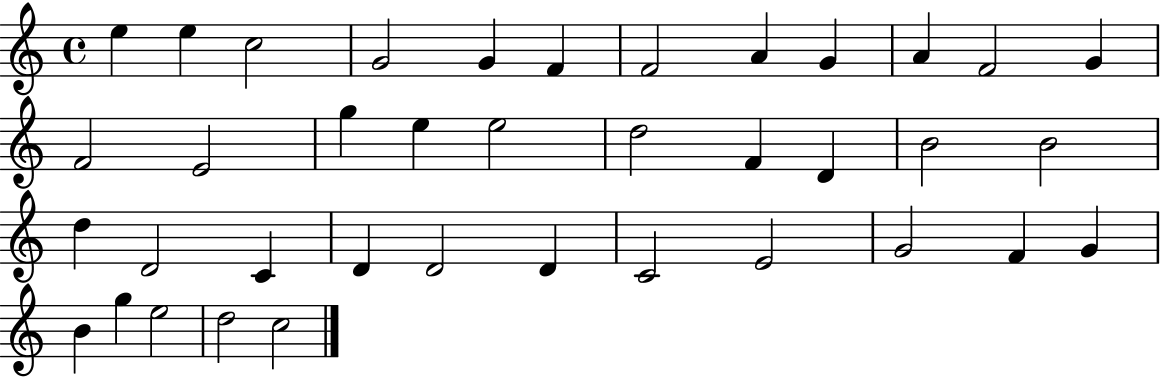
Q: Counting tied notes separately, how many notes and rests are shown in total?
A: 38